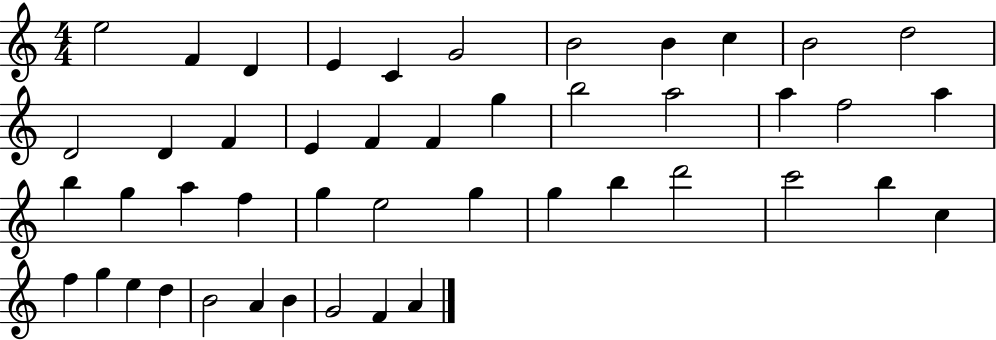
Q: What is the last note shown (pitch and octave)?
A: A4